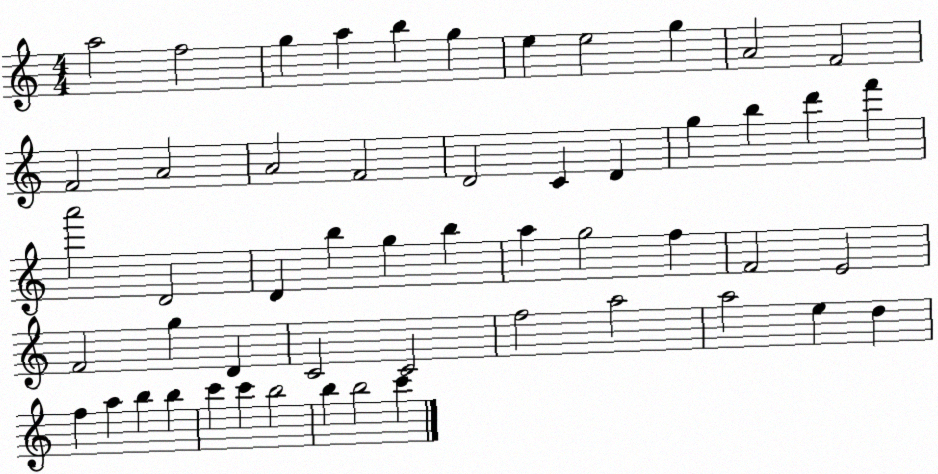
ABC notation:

X:1
T:
M:4/4
L:1/8
K:C
a4 f4 | g2 a2 b2 g2 | e2 e4 g2 | A4 F4 |
F4 A4 | A4 F4 | D4 C2 D2 | g2 b2 d'2 f'2 |
a'4 D4 | D2 b2 g2 b2 | a2 g4 f2 | F4 E4 |
F4 g2 D2 | C4 C4 | f4 a4 | a4 e2 d2 |
f2 a2 b2 b2 | c'2 c'2 b4 | b2 b4 c'2 |]